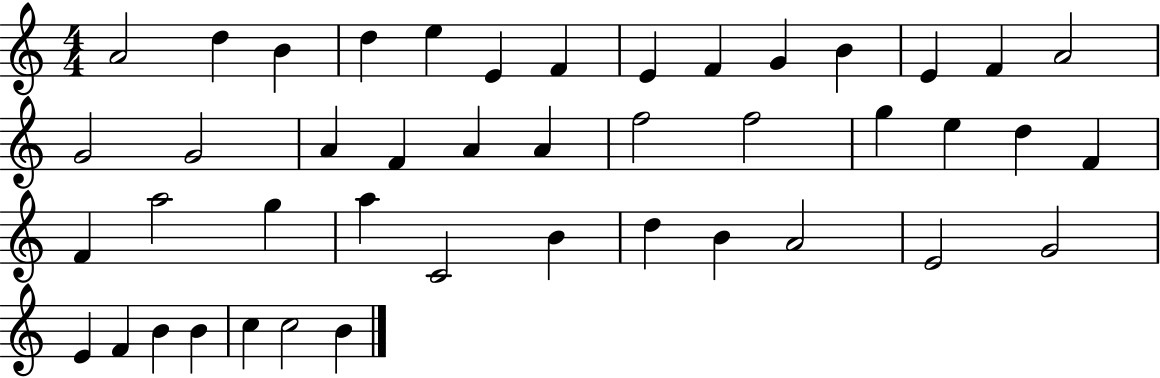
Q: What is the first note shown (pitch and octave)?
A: A4